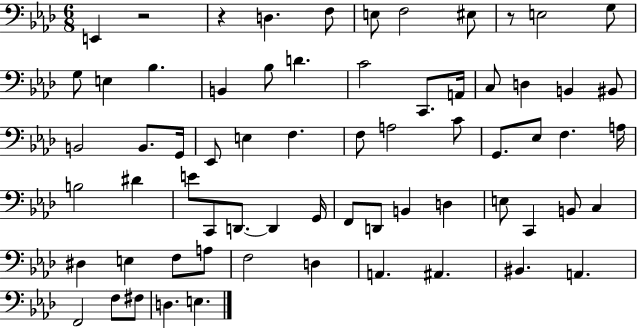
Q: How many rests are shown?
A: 3